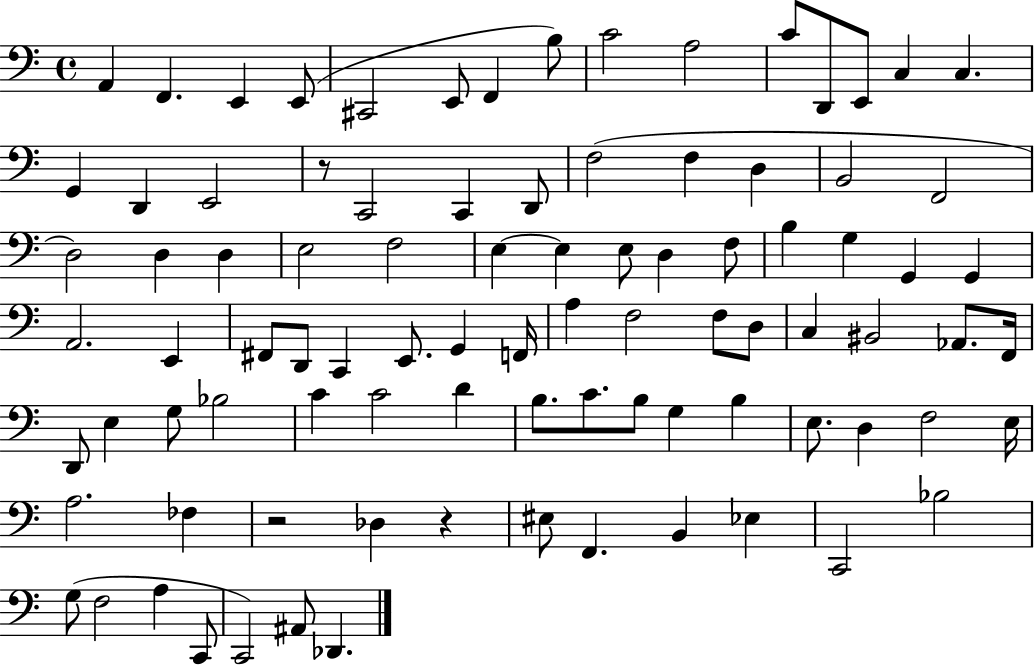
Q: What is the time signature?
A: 4/4